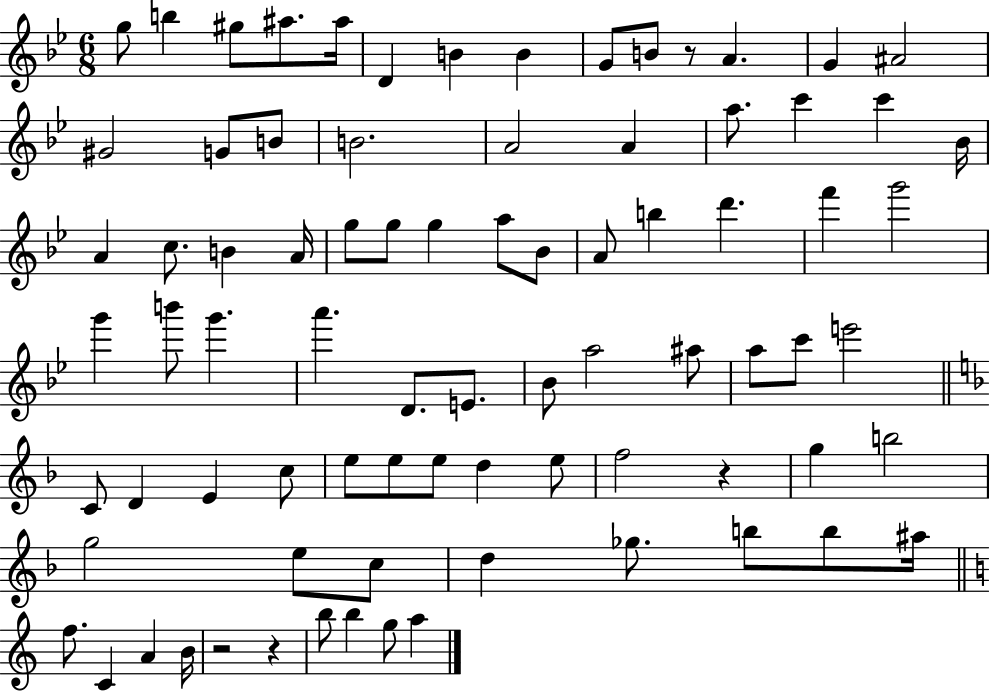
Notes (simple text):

G5/e B5/q G#5/e A#5/e. A#5/s D4/q B4/q B4/q G4/e B4/e R/e A4/q. G4/q A#4/h G#4/h G4/e B4/e B4/h. A4/h A4/q A5/e. C6/q C6/q Bb4/s A4/q C5/e. B4/q A4/s G5/e G5/e G5/q A5/e Bb4/e A4/e B5/q D6/q. F6/q G6/h G6/q B6/e G6/q. A6/q. D4/e. E4/e. Bb4/e A5/h A#5/e A5/e C6/e E6/h C4/e D4/q E4/q C5/e E5/e E5/e E5/e D5/q E5/e F5/h R/q G5/q B5/h G5/h E5/e C5/e D5/q Gb5/e. B5/e B5/e A#5/s F5/e. C4/q A4/q B4/s R/h R/q B5/e B5/q G5/e A5/q